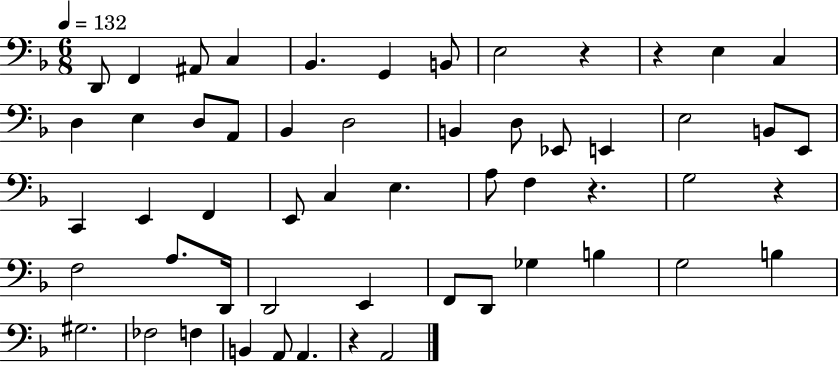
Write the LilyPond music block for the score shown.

{
  \clef bass
  \numericTimeSignature
  \time 6/8
  \key f \major
  \tempo 4 = 132
  d,8 f,4 ais,8 c4 | bes,4. g,4 b,8 | e2 r4 | r4 e4 c4 | \break d4 e4 d8 a,8 | bes,4 d2 | b,4 d8 ees,8 e,4 | e2 b,8 e,8 | \break c,4 e,4 f,4 | e,8 c4 e4. | a8 f4 r4. | g2 r4 | \break f2 a8. d,16 | d,2 e,4 | f,8 d,8 ges4 b4 | g2 b4 | \break gis2. | fes2 f4 | b,4 a,8 a,4. | r4 a,2 | \break \bar "|."
}